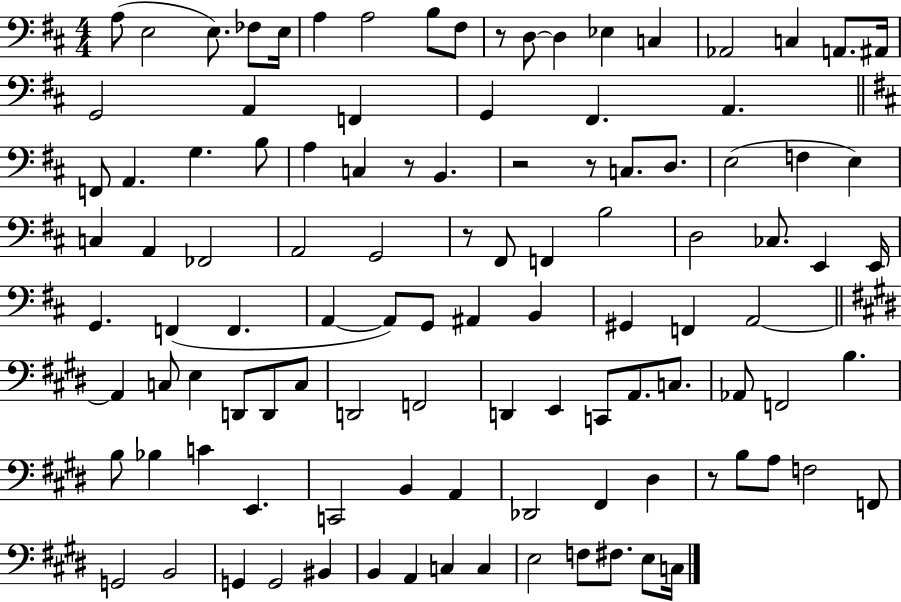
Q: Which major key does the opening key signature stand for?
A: D major